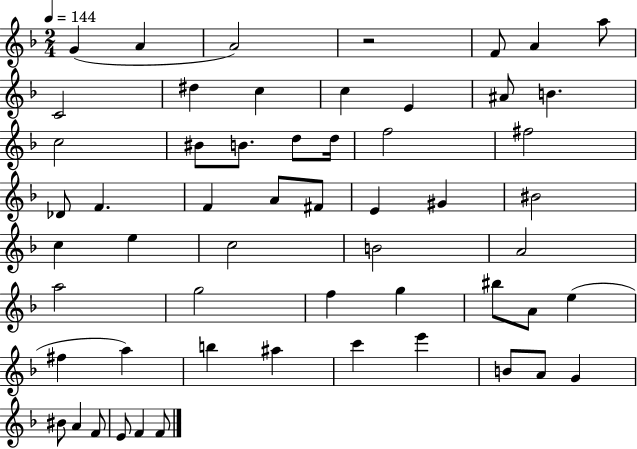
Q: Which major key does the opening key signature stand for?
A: F major